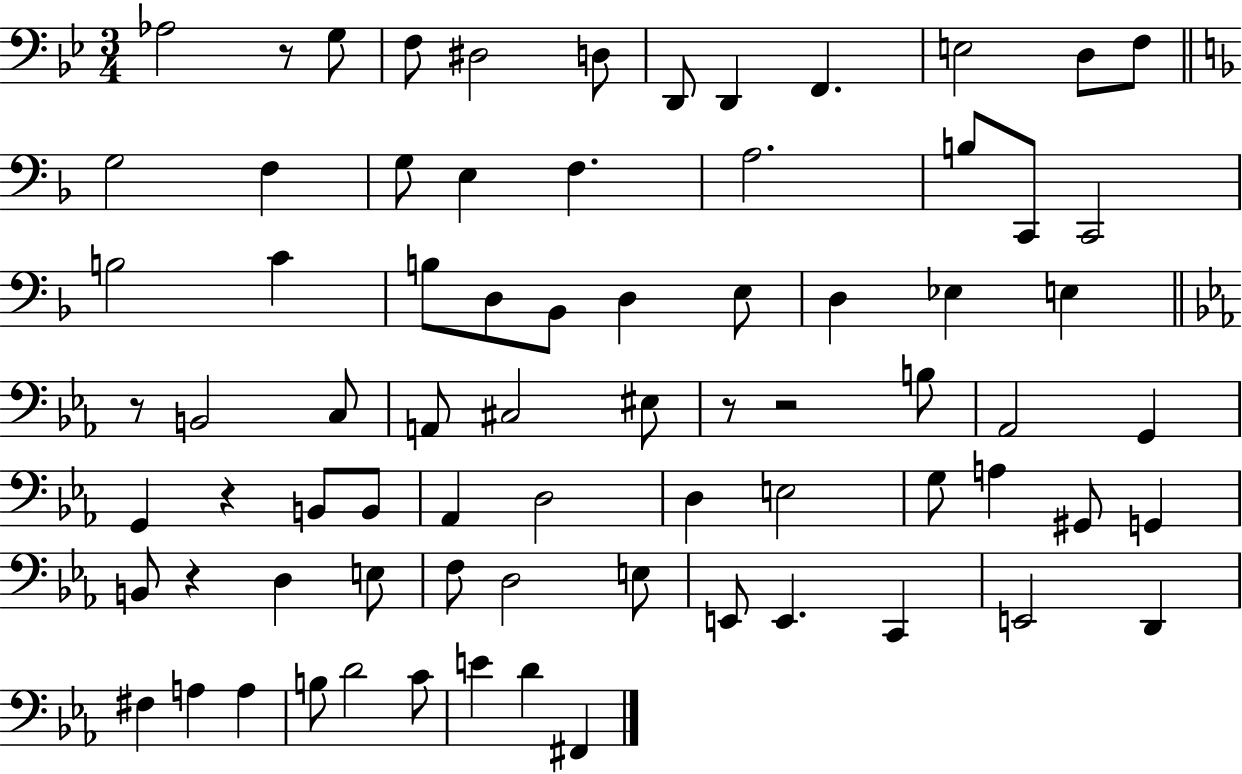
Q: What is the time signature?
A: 3/4